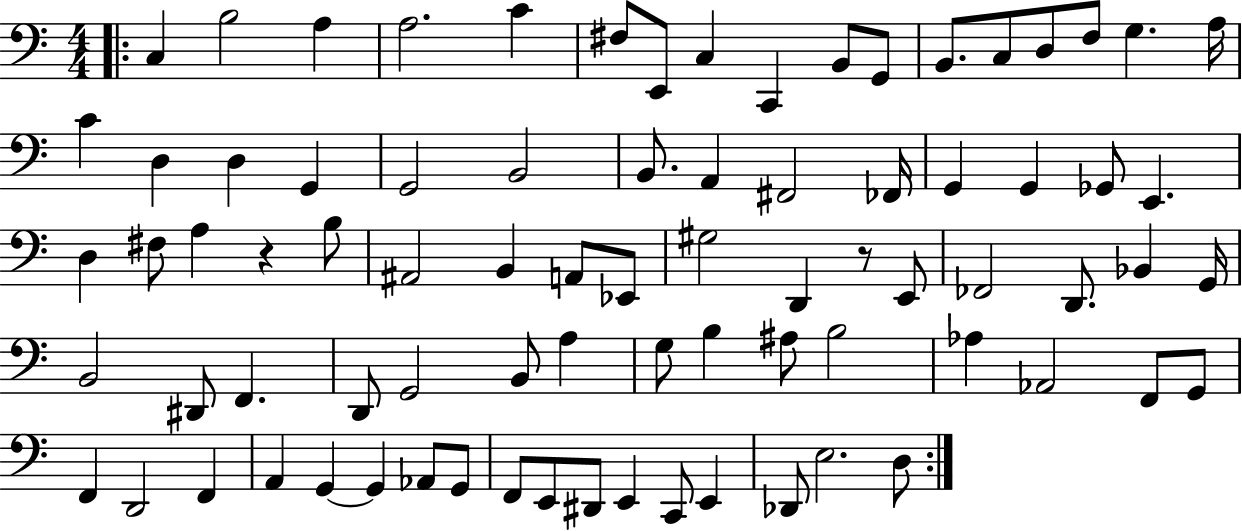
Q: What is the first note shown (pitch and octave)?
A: C3